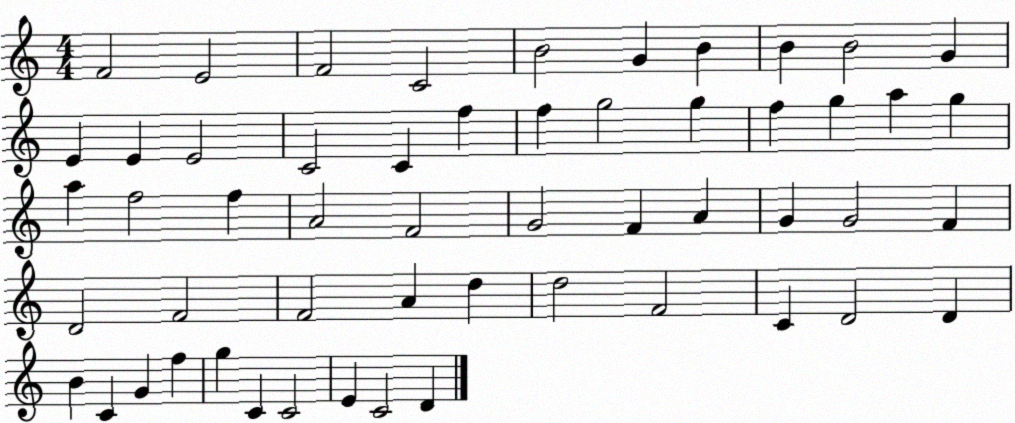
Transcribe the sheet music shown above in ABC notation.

X:1
T:
M:4/4
L:1/8
K:C
F4 E4 | F4 C4 | B4 G2 B2 | B2 B4 G2 |
E2 E2 E4 | C4 C2 f2 | f2 g4 g2 | f2 g2 a2 g2 |
a2 f4 f2 | A4 F4 | G4 F2 A2 | G2 G4 F2 |
D4 F4 | F4 A2 d2 | d4 F4 | C2 D4 D2 |
B2 C2 G2 f2 | g2 C2 C4 | E2 C4 D2 |]